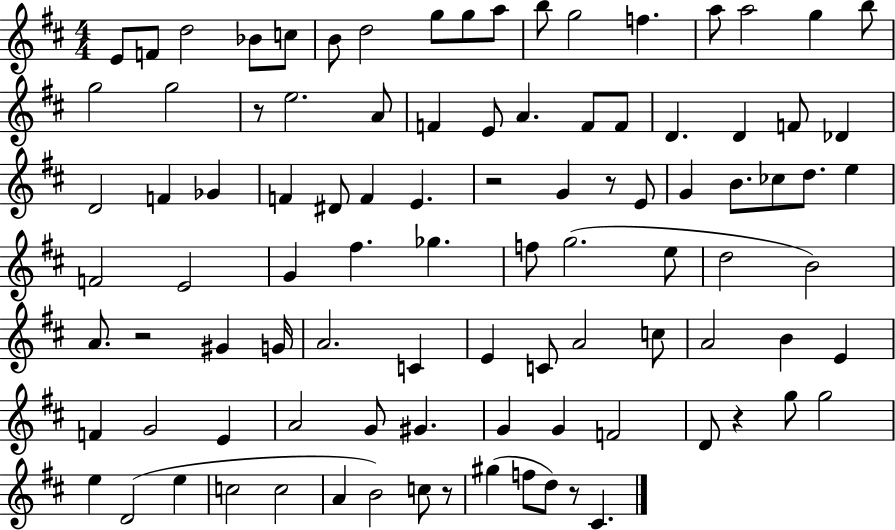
X:1
T:
M:4/4
L:1/8
K:D
E =F d4 _B =c | B d4 g g a | b g4 =f3 | a a4 g2 b |
g4 g4 | z e6 A | =F2 E A3 =F =F | D3 D2 =F _D2 |
D4 =F2 _G2 | =F2 ^D =F2 E3 | z4 G2 z E | G2 B3/2 _c d3/2 e2 |
=F4 E4 | G2 f3 _g3 | =f (g6 e | d4 B4) |
A3/2 z4 ^G2 =G/2 | A6 =C2 | E2 =C A4 =c | A4 B2 E2 |
=F2 G4 E2 | A4 G ^G3 | G2 G2 =F4 | D z2 g g4 |
e2 (D4 e2 | =c4 =c4 | A2 B4) =c z | (^g2 =f d) z C3 |]